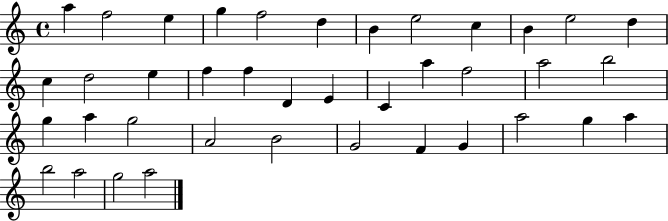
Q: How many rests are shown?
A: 0